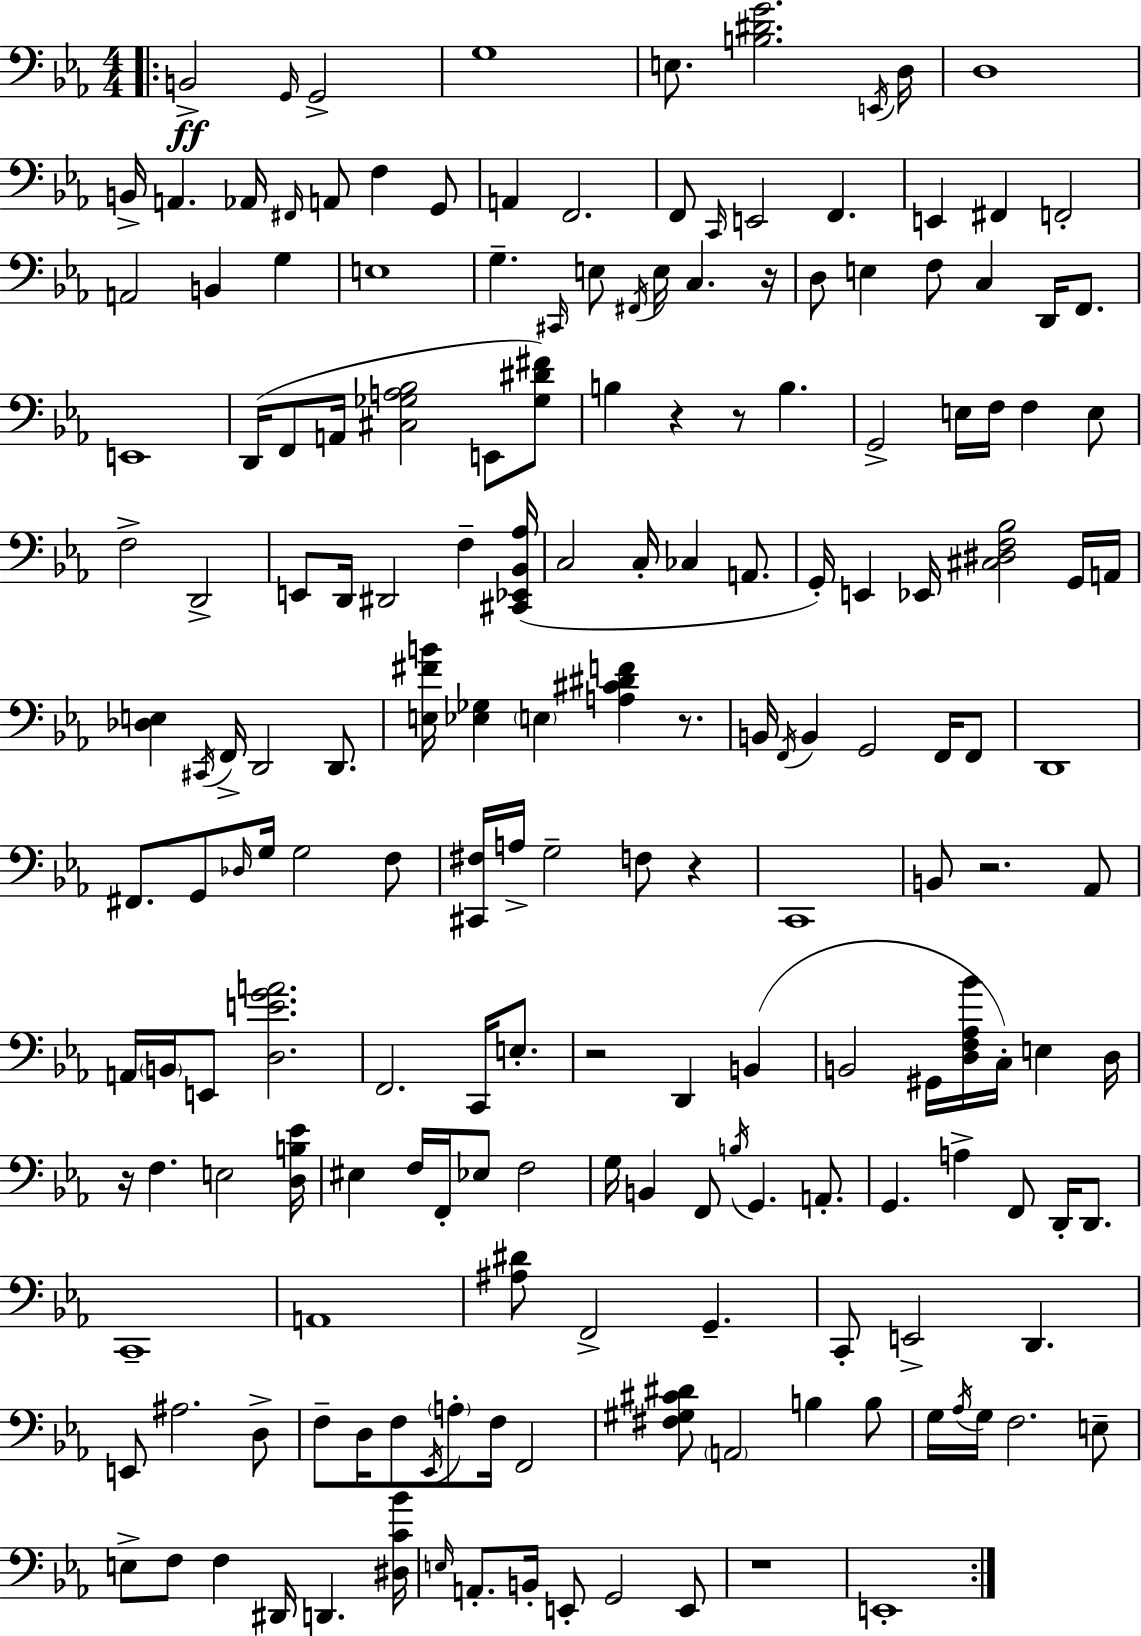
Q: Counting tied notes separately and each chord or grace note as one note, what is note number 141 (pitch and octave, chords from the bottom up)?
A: C2